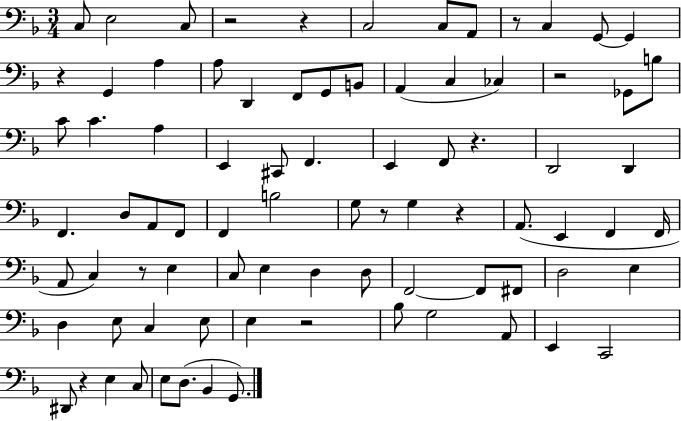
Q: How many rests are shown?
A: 11